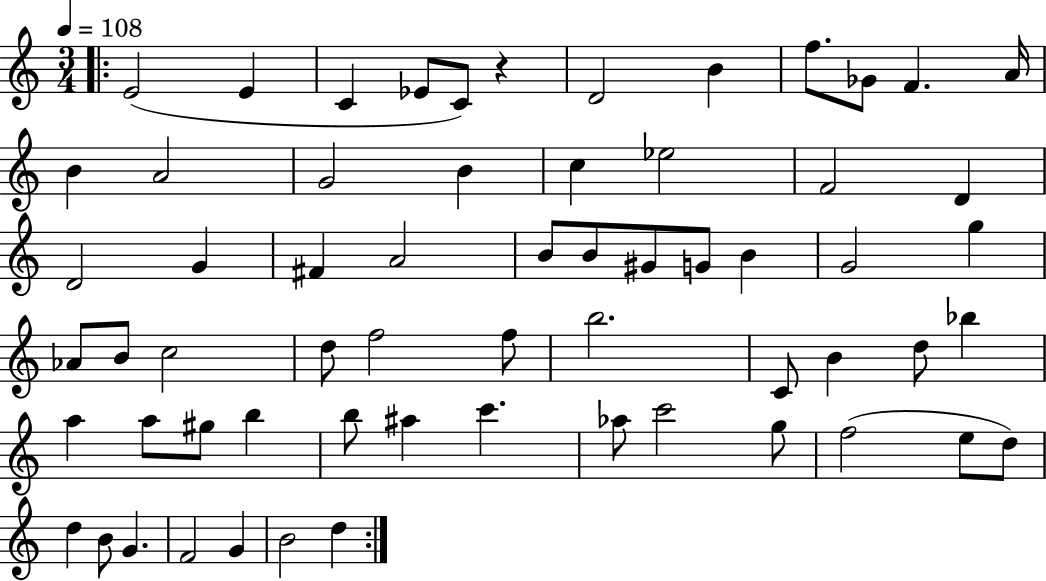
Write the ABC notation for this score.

X:1
T:
M:3/4
L:1/8
Q:1/4=108
K:C
|: (E4 E2 | C2 _E C) z2 | D4 B2 | f3/2 _G F3 A/2 |
B2 A4 | G4 B2 | c2 _e4 | F4 D2 |
D4 G2 | ^F2 A4 | B B ^G =G B2 | G4 g2 |
_A B c4 | d f4 f | b6 | C B2 d _b2 |
a2 a ^g b2 | b ^a2 c'3 | _a c'4 g | (f4 e d) |
d2 B G3 | F4 G2 | B4 d2 :|